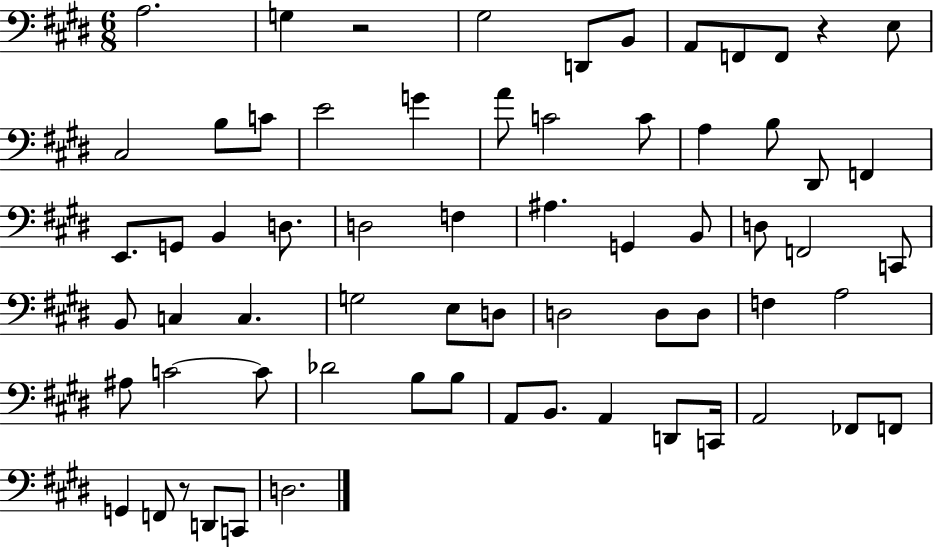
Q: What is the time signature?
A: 6/8